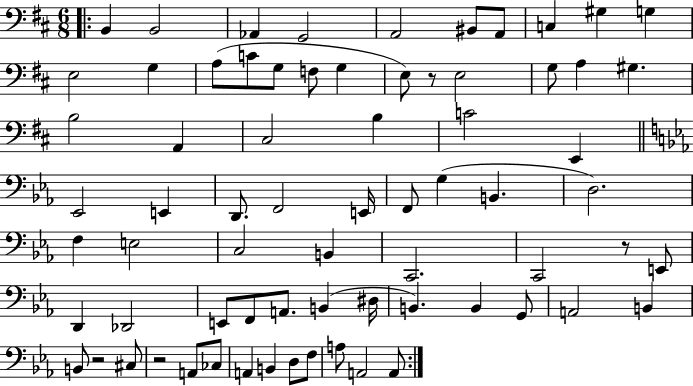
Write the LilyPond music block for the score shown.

{
  \clef bass
  \numericTimeSignature
  \time 6/8
  \key d \major
  \repeat volta 2 { \bar ".|:" b,4 b,2 | aes,4 g,2 | a,2 bis,8 a,8 | c4 gis4 g4 | \break e2 g4 | a8( c'8 g8 f8 g4 | e8) r8 e2 | g8 a4 gis4. | \break b2 a,4 | cis2 b4 | c'2 e,4 | \bar "||" \break \key ees \major ees,2 e,4 | d,8. f,2 e,16 | f,8 g4( b,4. | d2.) | \break f4 e2 | c2 b,4 | c,2. | c,2 r8 e,8 | \break d,4 des,2 | e,8 f,8 a,8. b,4( dis16 | b,4.) b,4 g,8 | a,2 b,4 | \break b,8 r2 cis8 | r2 a,8 ces8 | a,4 b,4 d8 f8 | a8 a,2 a,8 | \break }
}